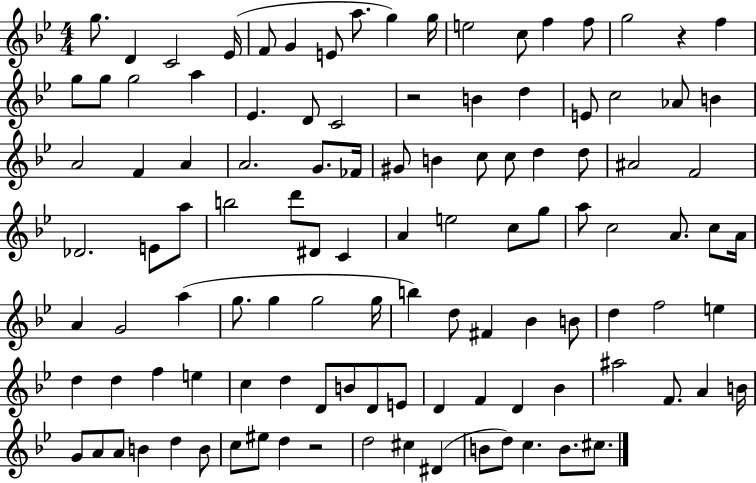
{
  \clef treble
  \numericTimeSignature
  \time 4/4
  \key bes \major
  g''8. d'4 c'2 ees'16( | f'8 g'4 e'8 a''8. g''4) g''16 | e''2 c''8 f''4 f''8 | g''2 r4 f''4 | \break g''8 g''8 g''2 a''4 | ees'4. d'8 c'2 | r2 b'4 d''4 | e'8 c''2 aes'8 b'4 | \break a'2 f'4 a'4 | a'2. g'8. fes'16 | gis'8 b'4 c''8 c''8 d''4 d''8 | ais'2 f'2 | \break des'2. e'8 a''8 | b''2 d'''8 dis'8 c'4 | a'4 e''2 c''8 g''8 | a''8 c''2 a'8. c''8 a'16 | \break a'4 g'2 a''4( | g''8. g''4 g''2 g''16 | b''4) d''8 fis'4 bes'4 b'8 | d''4 f''2 e''4 | \break d''4 d''4 f''4 e''4 | c''4 d''4 d'8 b'8 d'8 e'8 | d'4 f'4 d'4 bes'4 | ais''2 f'8. a'4 b'16 | \break g'8 a'8 a'8 b'4 d''4 b'8 | c''8 eis''8 d''4 r2 | d''2 cis''4 dis'4( | b'8 d''8) c''4. b'8. cis''8. | \break \bar "|."
}